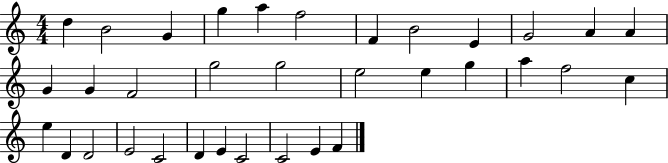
{
  \clef treble
  \numericTimeSignature
  \time 4/4
  \key c \major
  d''4 b'2 g'4 | g''4 a''4 f''2 | f'4 b'2 e'4 | g'2 a'4 a'4 | \break g'4 g'4 f'2 | g''2 g''2 | e''2 e''4 g''4 | a''4 f''2 c''4 | \break e''4 d'4 d'2 | e'2 c'2 | d'4 e'4 c'2 | c'2 e'4 f'4 | \break \bar "|."
}